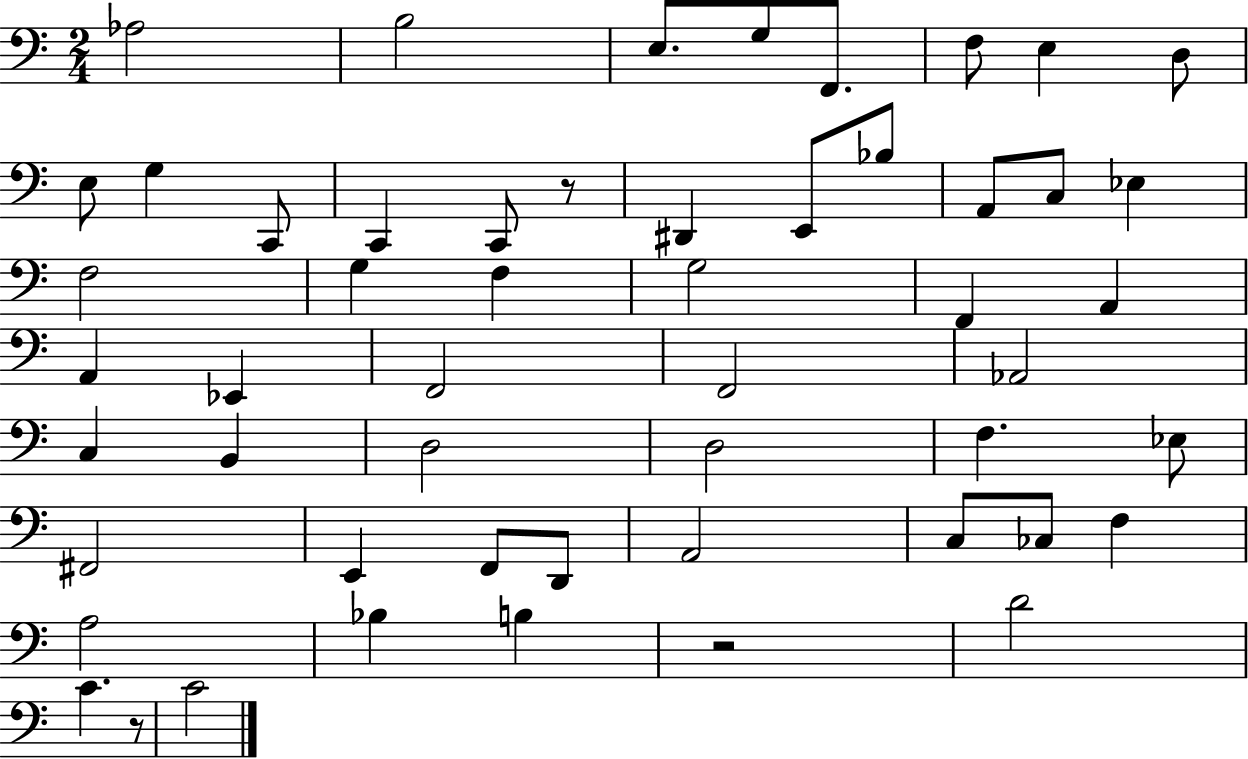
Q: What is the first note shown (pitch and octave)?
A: Ab3